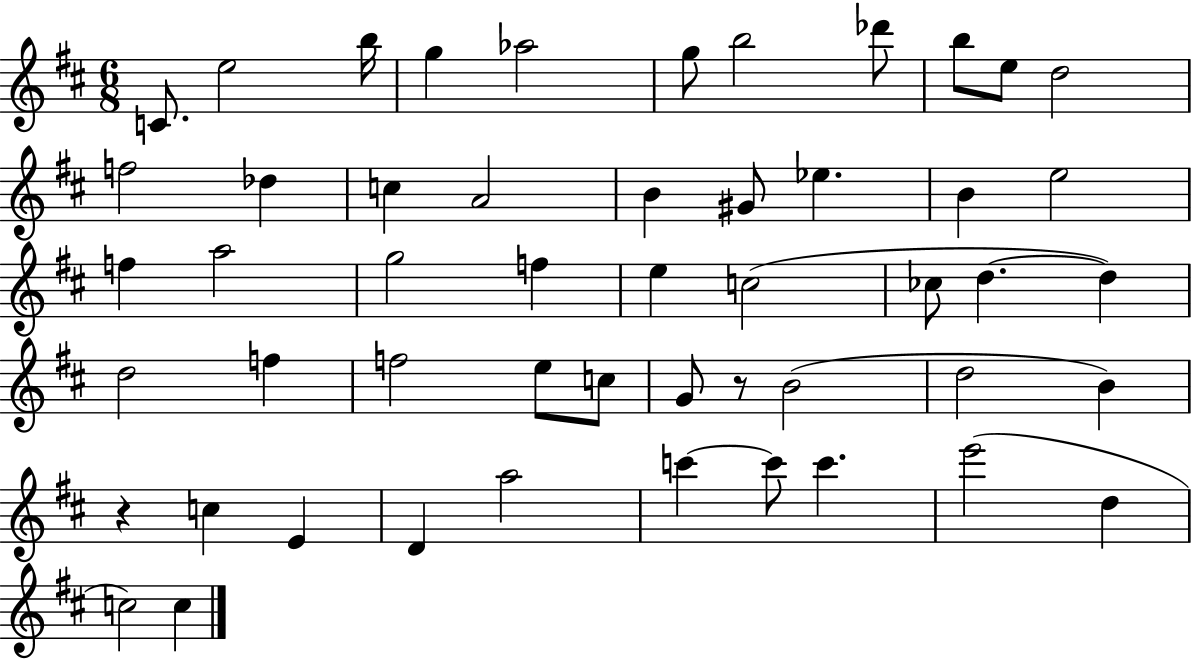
X:1
T:
M:6/8
L:1/8
K:D
=C3/2 e4 b/2 | g2 _a4 | g b4 _d' | b e d4 |
=f4 _d2 | =c2 A4 | B2 ^G _e3 | B2 e4 |
=f2 a4 | g4 =f2 | e2 (=c4 | _c d3- d2) |
d4 =f2 | =f4 e =c | G z (B4 | d4 B2) |
z2 =c2 E2 | D2 a4 | =c'2- =c' =c'3 | (e'4 d2 |
=c4) =c2 |]